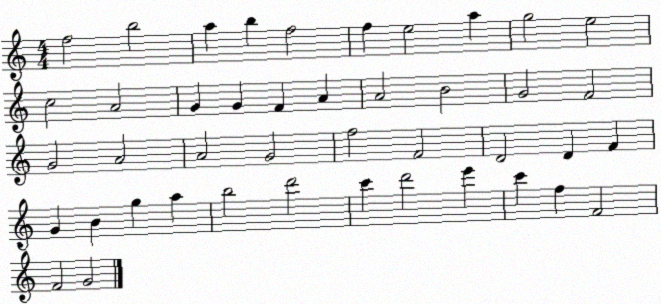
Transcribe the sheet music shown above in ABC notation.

X:1
T:
M:4/4
L:1/8
K:C
f4 b4 | a2 b2 f4 | f2 e4 a2 | g4 e4 |
c4 A4 | G2 G2 F2 A2 | A4 B4 | G4 F4 |
G4 A4 | A4 G4 | f4 F4 | D4 D2 F2 |
G2 B2 g2 a2 | b4 d'4 | c'2 d'4 e'2 | c'2 f2 F4 |
F4 G4 |]